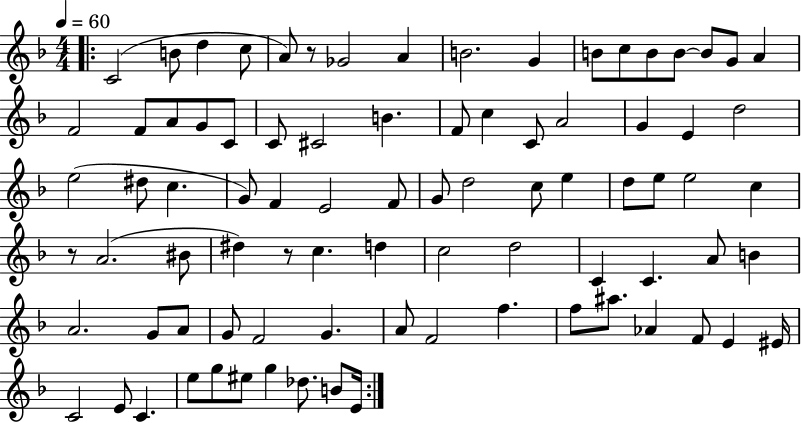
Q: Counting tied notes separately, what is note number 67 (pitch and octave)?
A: F5